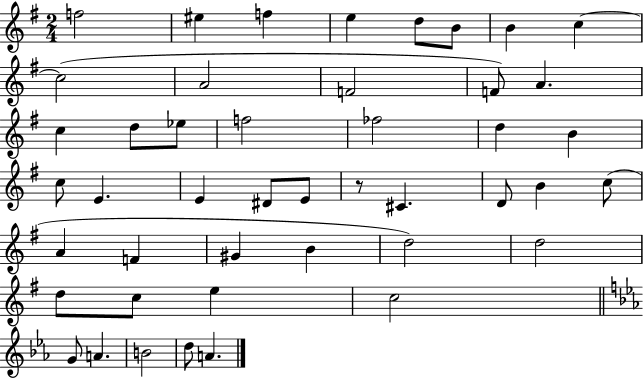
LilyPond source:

{
  \clef treble
  \numericTimeSignature
  \time 2/4
  \key g \major
  f''2 | eis''4 f''4 | e''4 d''8 b'8 | b'4 c''4~ | \break c''2( | a'2 | f'2 | f'8) a'4. | \break c''4 d''8 ees''8 | f''2 | fes''2 | d''4 b'4 | \break c''8 e'4. | e'4 dis'8 e'8 | r8 cis'4. | d'8 b'4 c''8( | \break a'4 f'4 | gis'4 b'4 | d''2) | d''2 | \break d''8 c''8 e''4 | c''2 | \bar "||" \break \key ees \major g'8 a'4. | b'2 | d''8 a'4. | \bar "|."
}